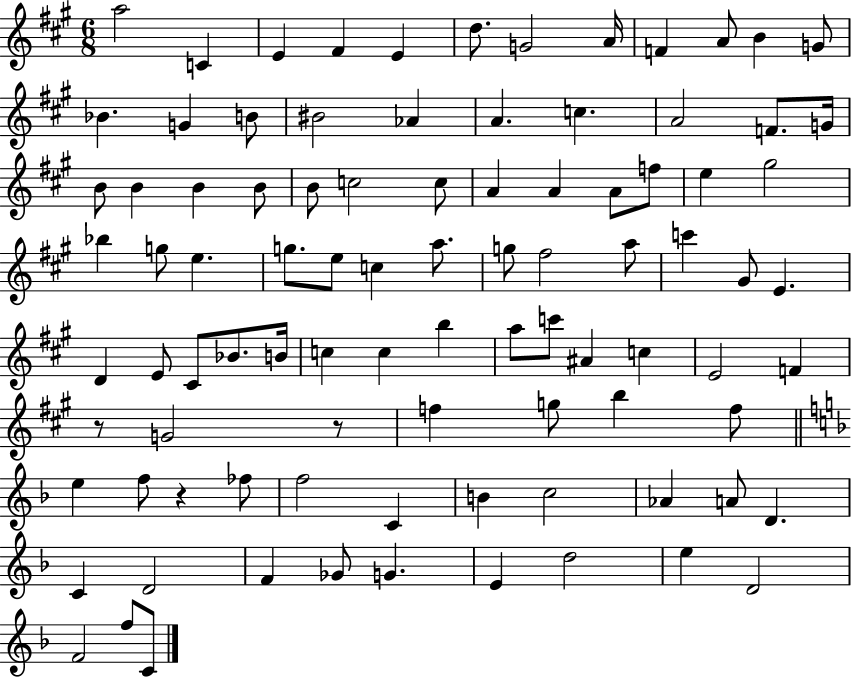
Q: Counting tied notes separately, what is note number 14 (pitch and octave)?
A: G4